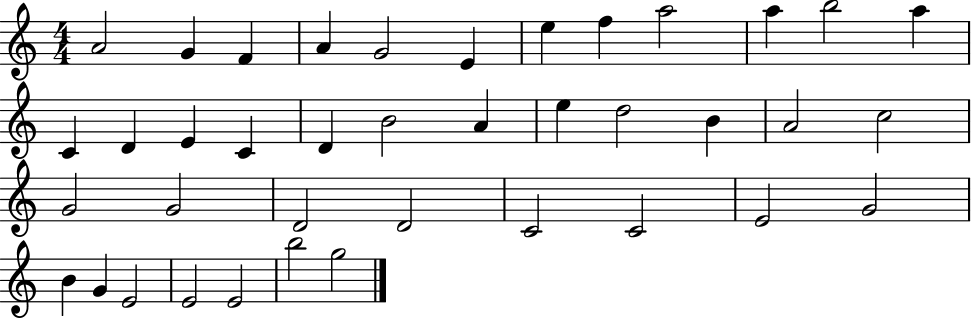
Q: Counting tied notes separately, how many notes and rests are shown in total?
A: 39